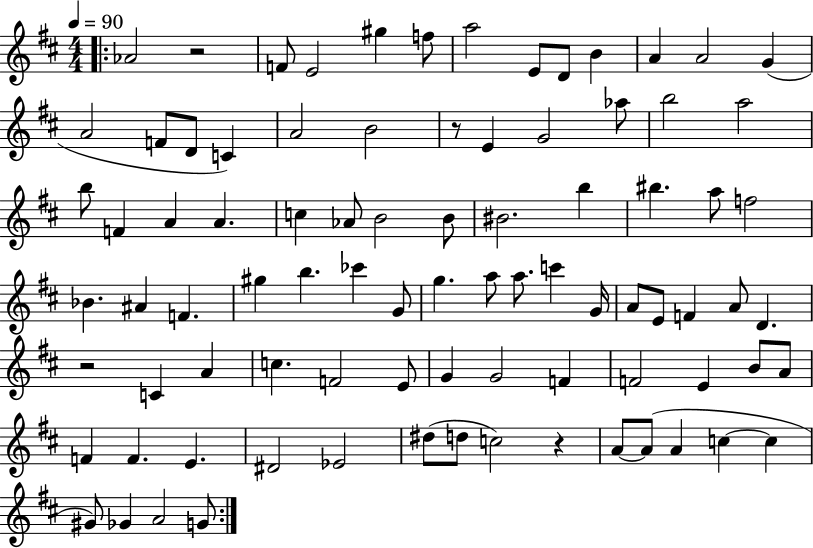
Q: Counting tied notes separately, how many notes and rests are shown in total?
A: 86